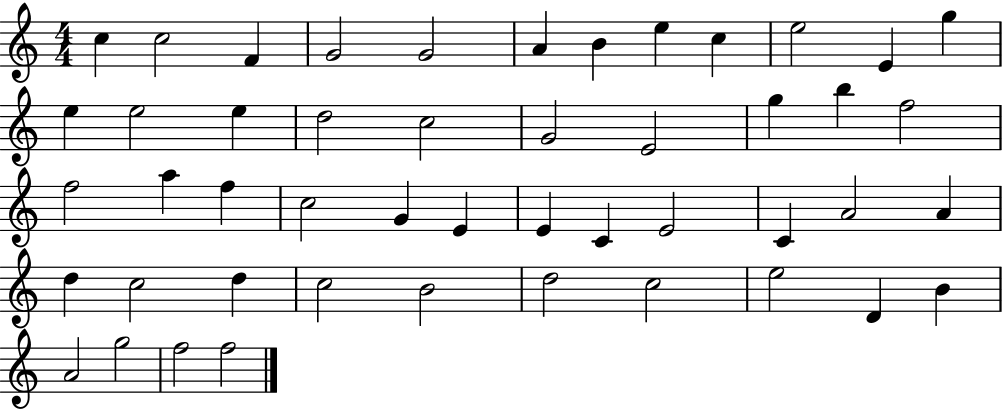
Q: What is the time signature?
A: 4/4